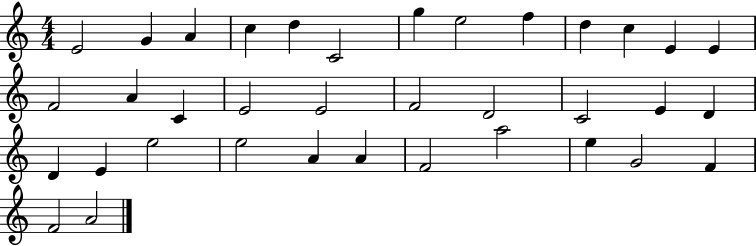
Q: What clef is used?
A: treble